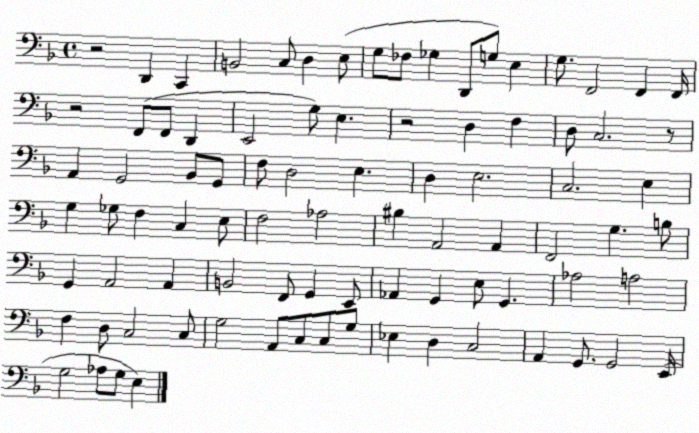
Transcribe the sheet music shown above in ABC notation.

X:1
T:
M:C
L:1/8
K:F clef=bass
z4 D,,2 C,,2 | =B,,4 C, D,2 (E, | G, _F, _G,2 D,, =G,) E,2 | G,3/2 F,,4 F,,2 F,,/2 |
z4 (F,, F,, D,,2 | E,,4 G,) E,3 | z4 D,2 F,2 | D, C,6 z |
A,,2 G,,4 B,, G,, | F, D,4 E,3 | D,2 E,6 | C,6 E,2 |
G,2 _G, F,2 C,2 E, | F,4 _A,4 | ^B,2 A,,4 A,,2 | F,,4 G,3 =B, |
G,,2 A,,4 A,,2 | =B,,4 F,, G,,2 E,, | _A,,2 G,,2 E, G,,3 | _A,4 =A,4 |
F,2 D, C,4 C, | G,4 A,, C, C, G, | _E,2 D,2 C,4 | A,,2 G,,3/2 G,,4 (E,,/2 |
G,4 _A, G, E,2) |]